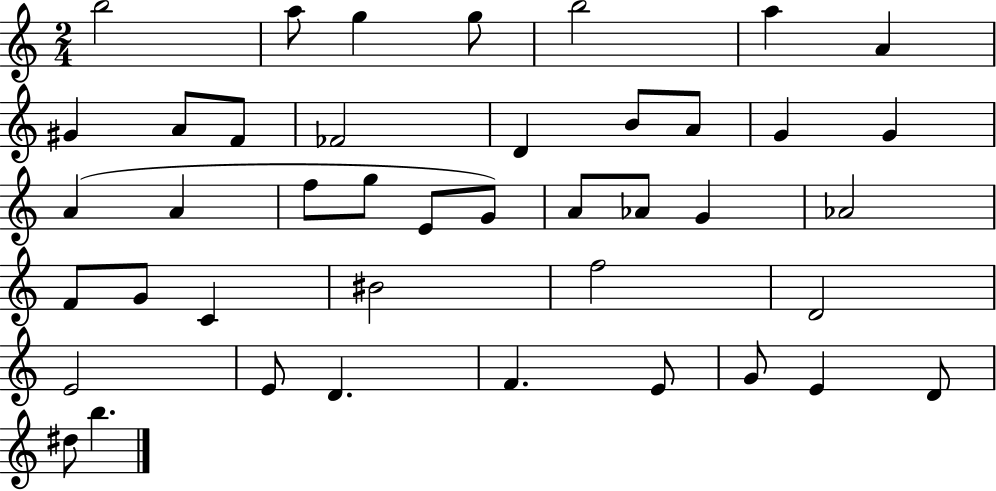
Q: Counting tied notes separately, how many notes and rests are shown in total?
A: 42